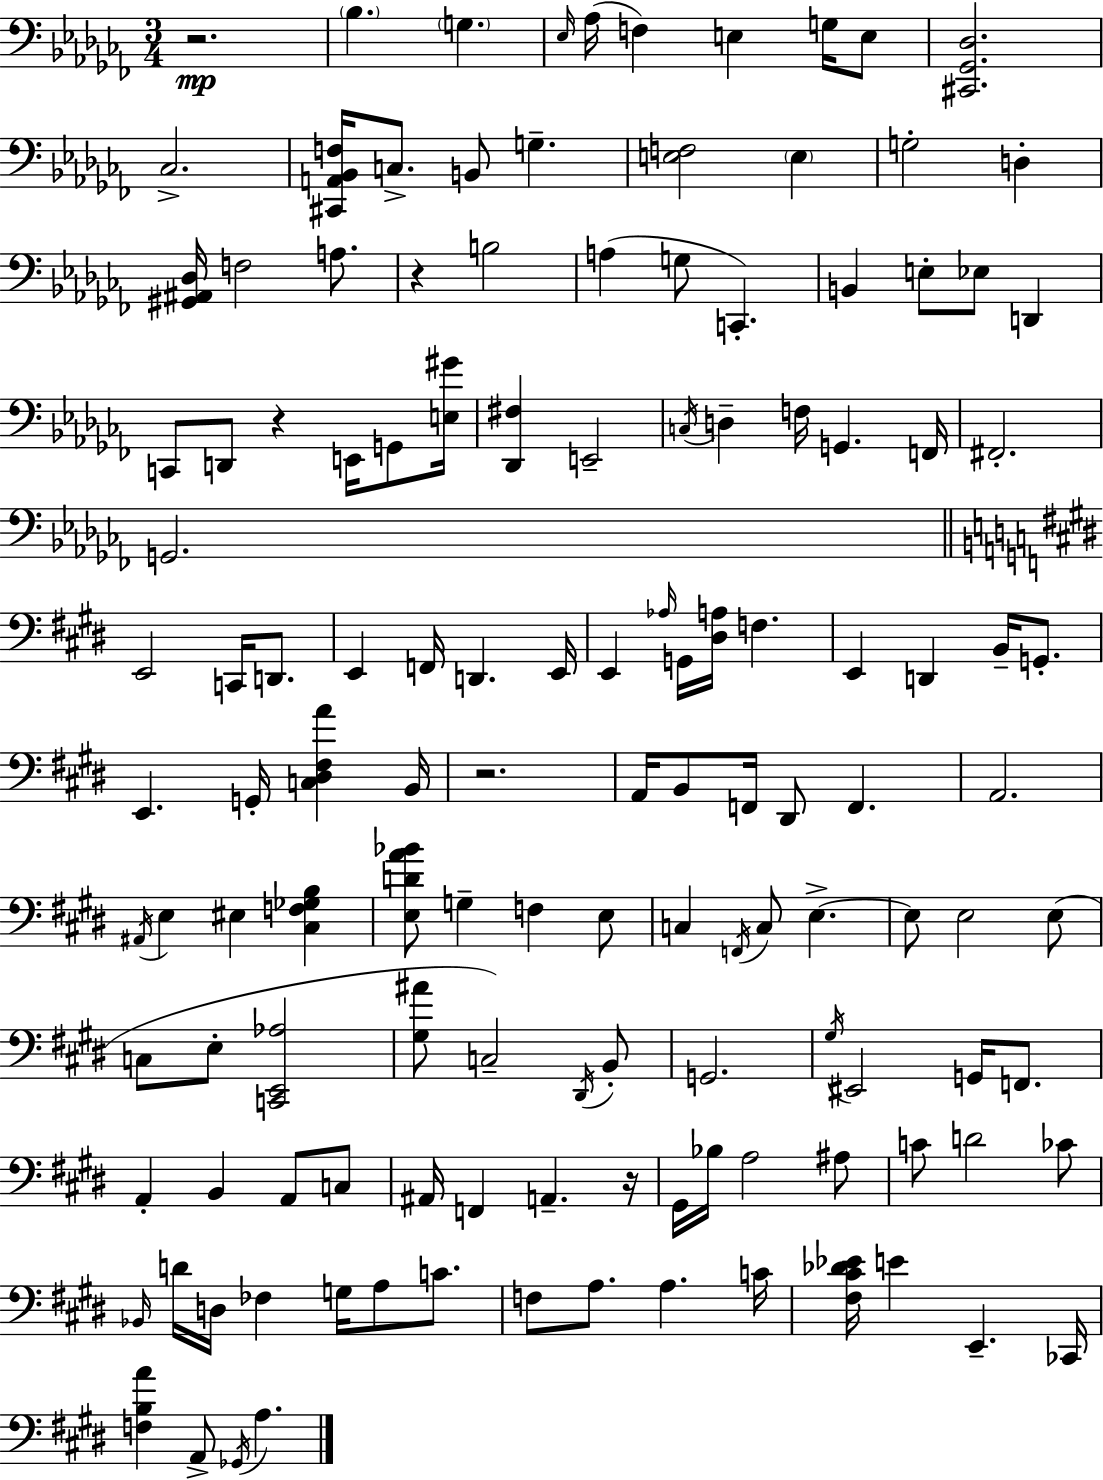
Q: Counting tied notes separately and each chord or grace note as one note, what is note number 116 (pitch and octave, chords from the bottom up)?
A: A3